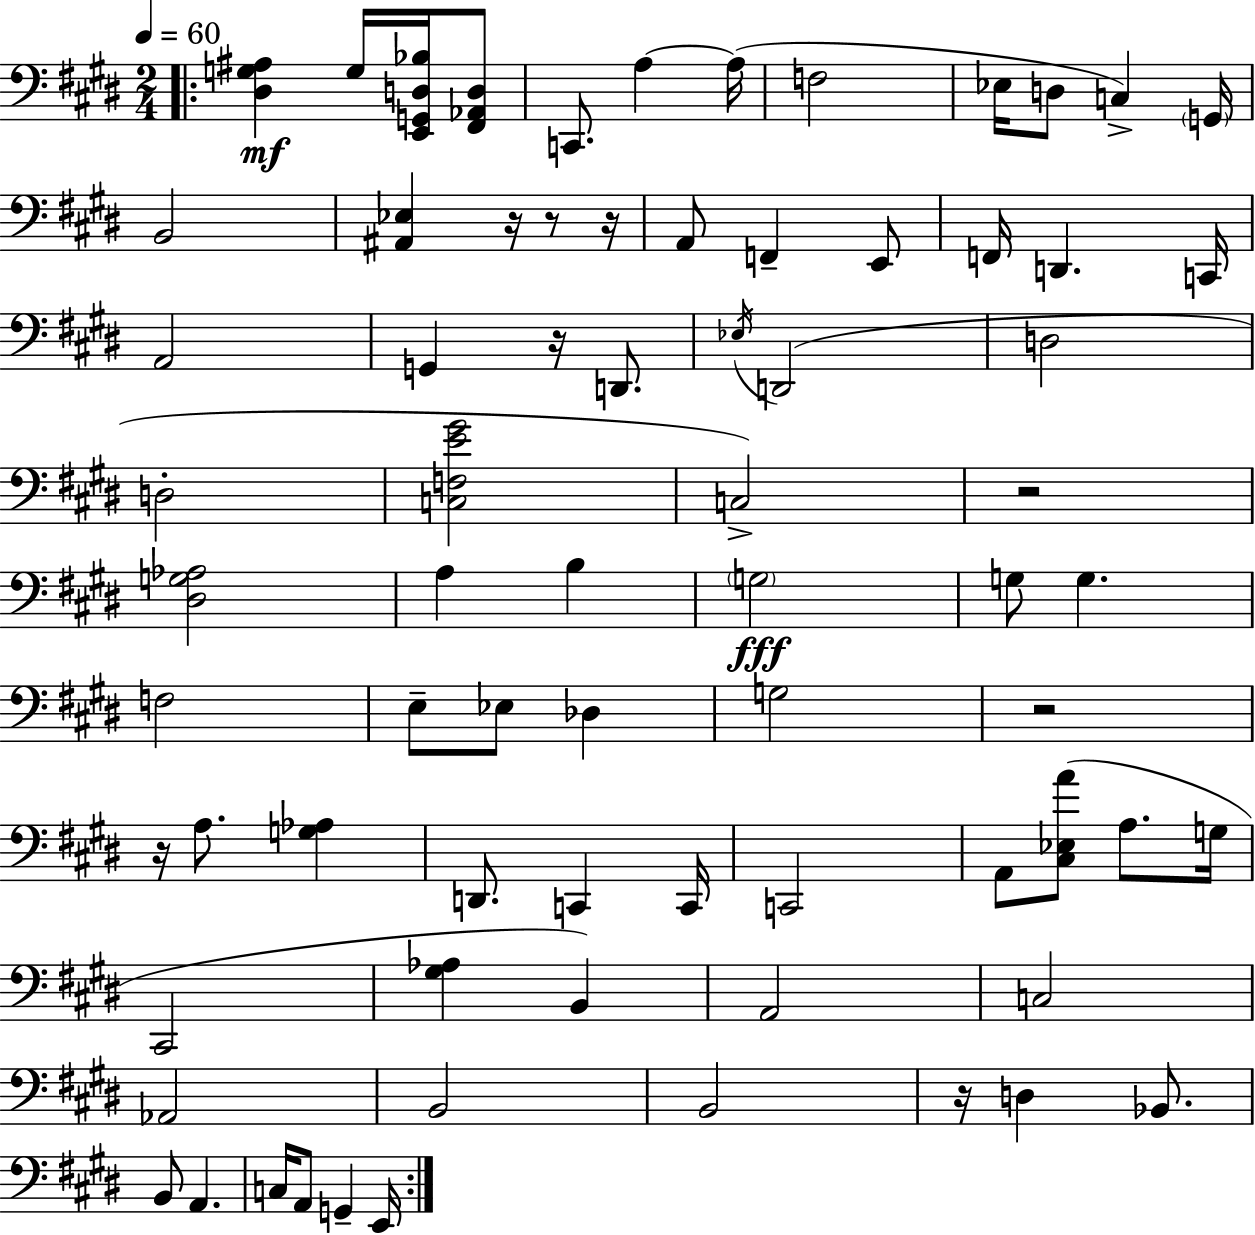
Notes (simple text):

[D#3,G3,A#3]/q G3/s [E2,G2,D3,Bb3]/s [F#2,Ab2,D3]/e C2/e. A3/q A3/s F3/h Eb3/s D3/e C3/q G2/s B2/h [A#2,Eb3]/q R/s R/e R/s A2/e F2/q E2/e F2/s D2/q. C2/s A2/h G2/q R/s D2/e. {Eb3/s} D2/h D3/h D3/h [C3,F3,E4,G#4]/h C3/h R/h [D#3,G3,Ab3]/h A3/q B3/q G3/h G3/e G3/q. F3/h E3/e Eb3/e Db3/q G3/h R/h R/s A3/e. [G3,Ab3]/q D2/e. C2/q C2/s C2/h A2/e [C#3,Eb3,A4]/e A3/e. G3/s C#2/h [G#3,Ab3]/q B2/q A2/h C3/h Ab2/h B2/h B2/h R/s D3/q Bb2/e. B2/e A2/q. C3/s A2/e G2/q E2/s